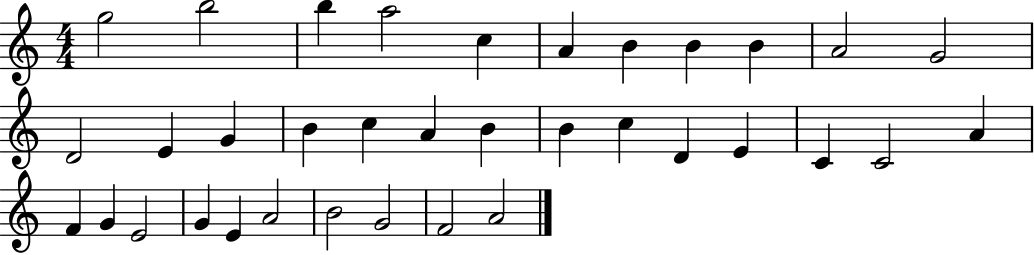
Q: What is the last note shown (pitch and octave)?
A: A4